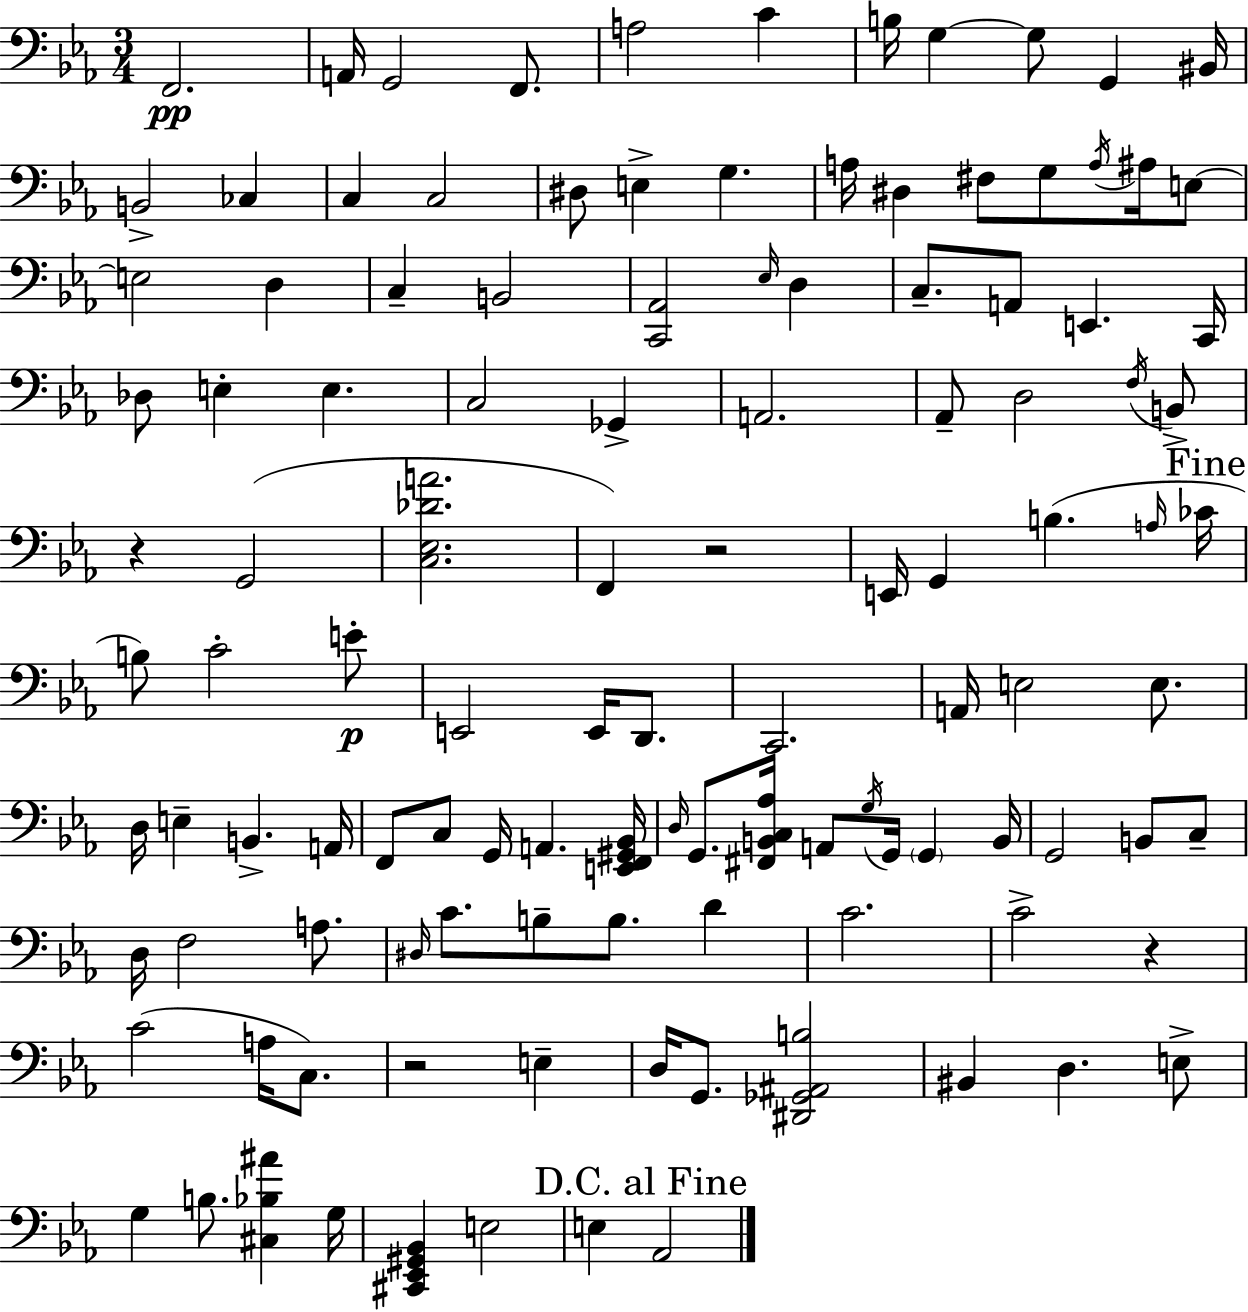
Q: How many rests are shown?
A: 4